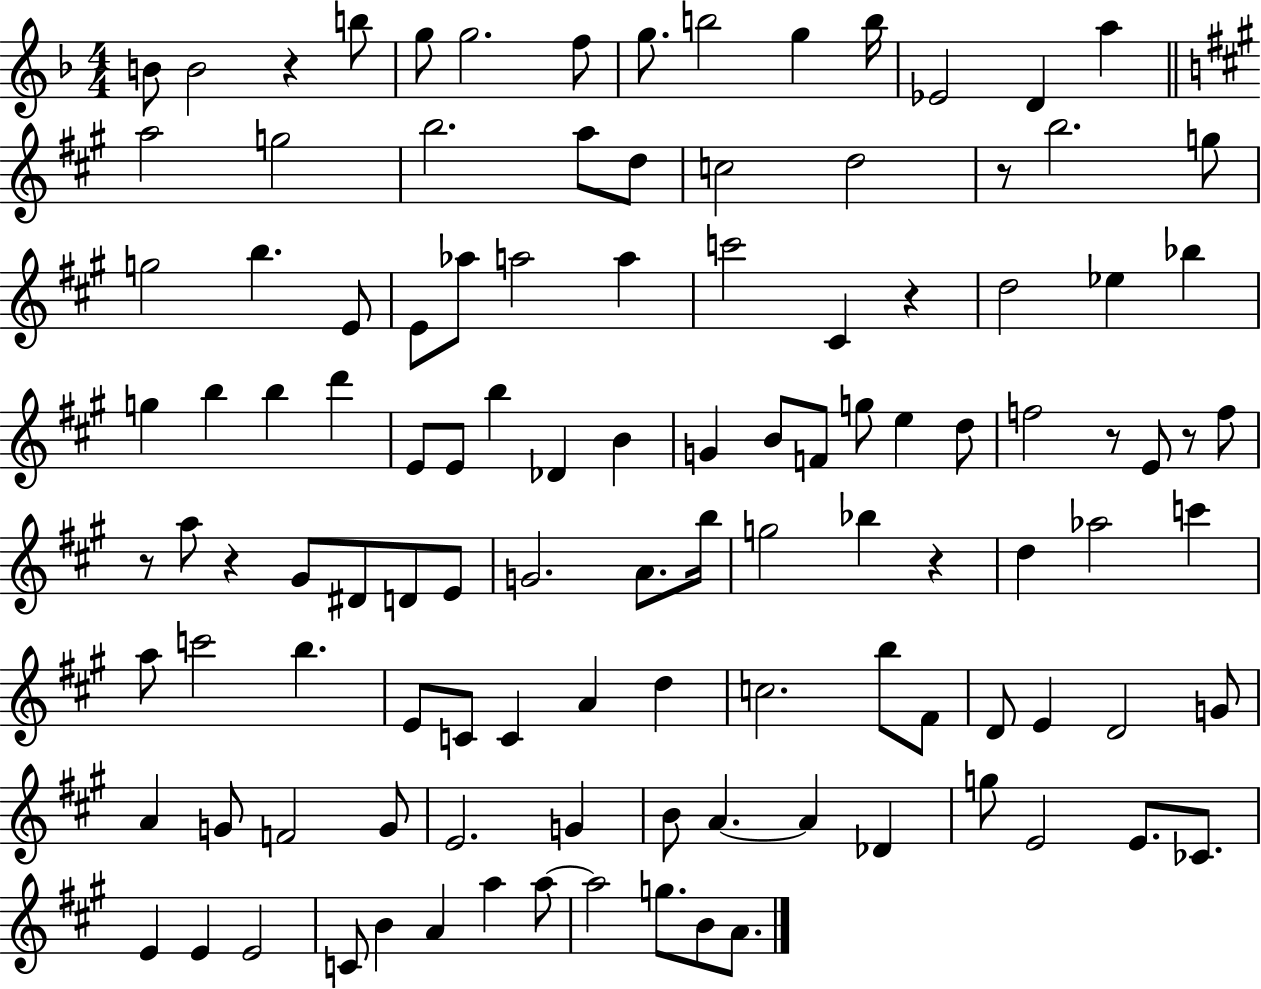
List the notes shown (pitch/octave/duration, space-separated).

B4/e B4/h R/q B5/e G5/e G5/h. F5/e G5/e. B5/h G5/q B5/s Eb4/h D4/q A5/q A5/h G5/h B5/h. A5/e D5/e C5/h D5/h R/e B5/h. G5/e G5/h B5/q. E4/e E4/e Ab5/e A5/h A5/q C6/h C#4/q R/q D5/h Eb5/q Bb5/q G5/q B5/q B5/q D6/q E4/e E4/e B5/q Db4/q B4/q G4/q B4/e F4/e G5/e E5/q D5/e F5/h R/e E4/e R/e F5/e R/e A5/e R/q G#4/e D#4/e D4/e E4/e G4/h. A4/e. B5/s G5/h Bb5/q R/q D5/q Ab5/h C6/q A5/e C6/h B5/q. E4/e C4/e C4/q A4/q D5/q C5/h. B5/e F#4/e D4/e E4/q D4/h G4/e A4/q G4/e F4/h G4/e E4/h. G4/q B4/e A4/q. A4/q Db4/q G5/e E4/h E4/e. Cb4/e. E4/q E4/q E4/h C4/e B4/q A4/q A5/q A5/e A5/h G5/e. B4/e A4/e.